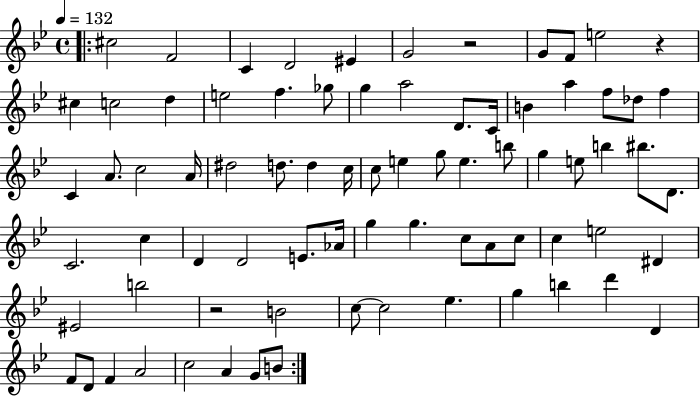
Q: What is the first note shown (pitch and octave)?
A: C#5